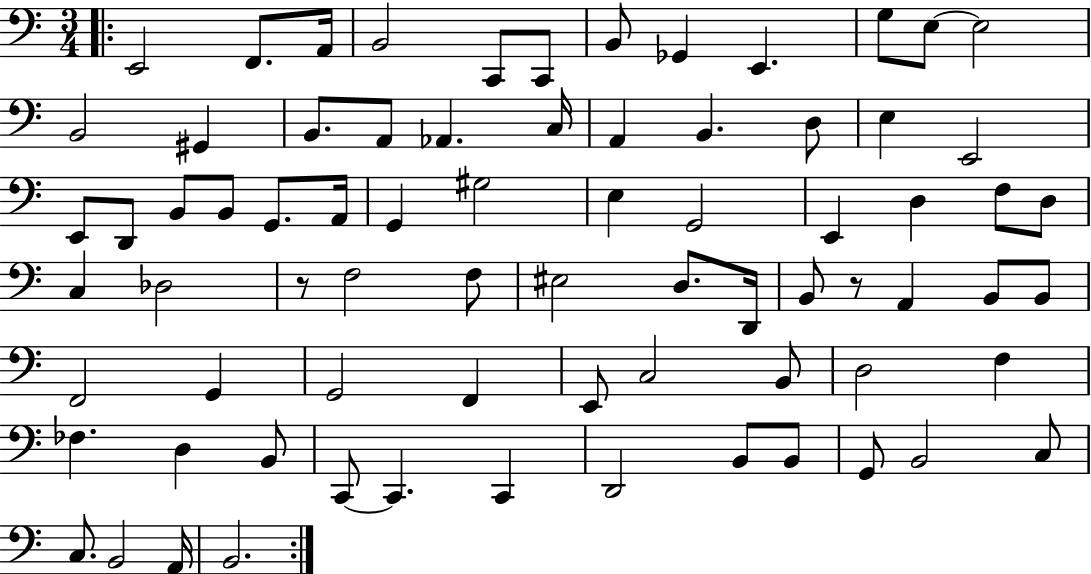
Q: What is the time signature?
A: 3/4